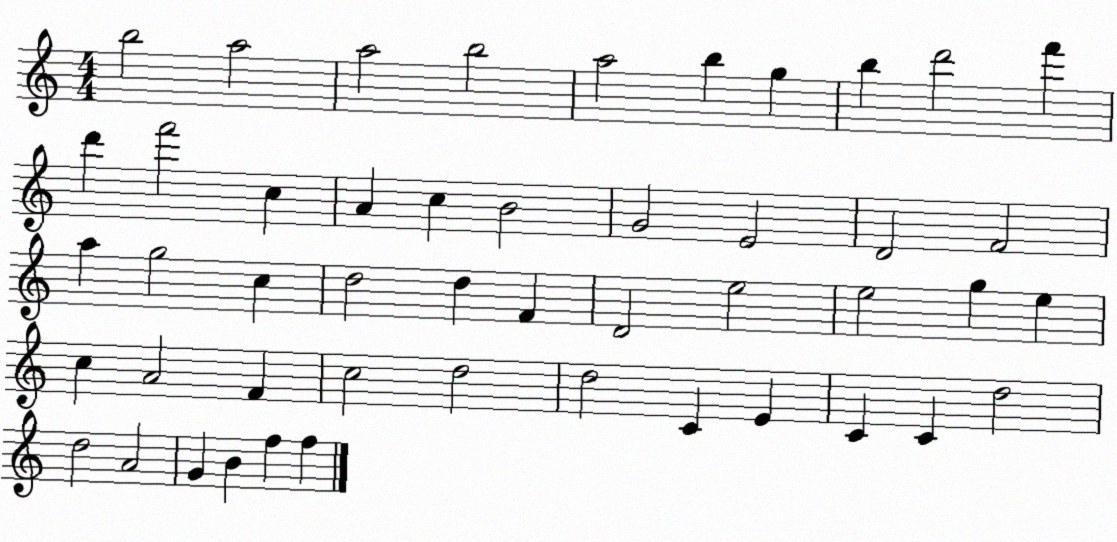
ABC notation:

X:1
T:
M:4/4
L:1/8
K:C
b4 a4 | a4 b4 | a4 b2 g2 | b2 d'4 f'2 |
d'2 f'4 c2 | A2 c2 B4 | G4 E4 | D4 F4 |
a2 g4 c2 | d4 d2 F2 | D4 e4 | e4 g2 e2 |
c2 A4 F2 | c4 d4 | d4 C2 E2 | C2 C2 d4 |
d4 A4 | G2 B2 f2 f2 |]